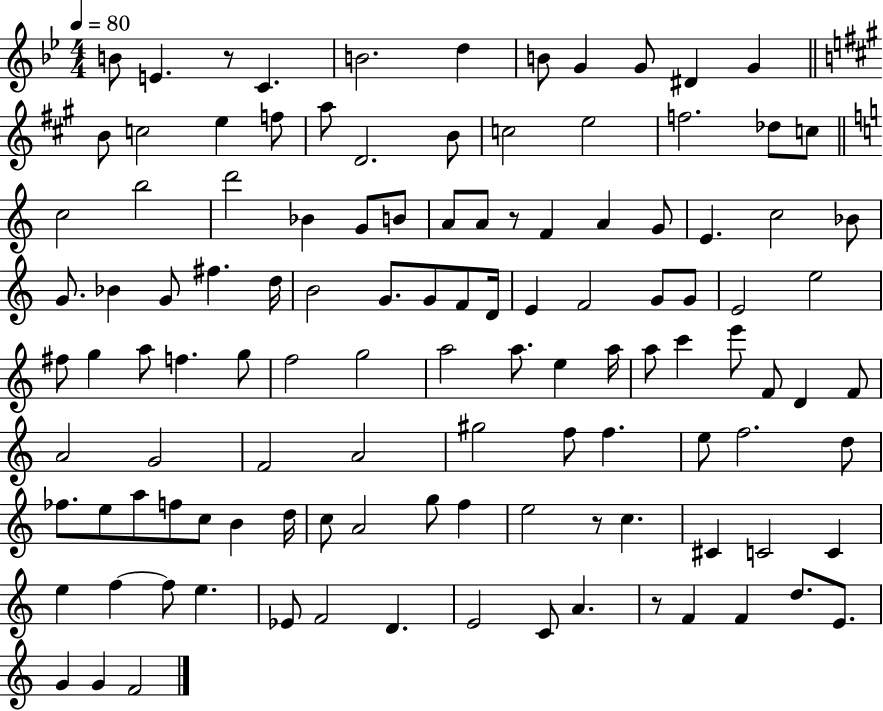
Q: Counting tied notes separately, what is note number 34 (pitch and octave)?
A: E4